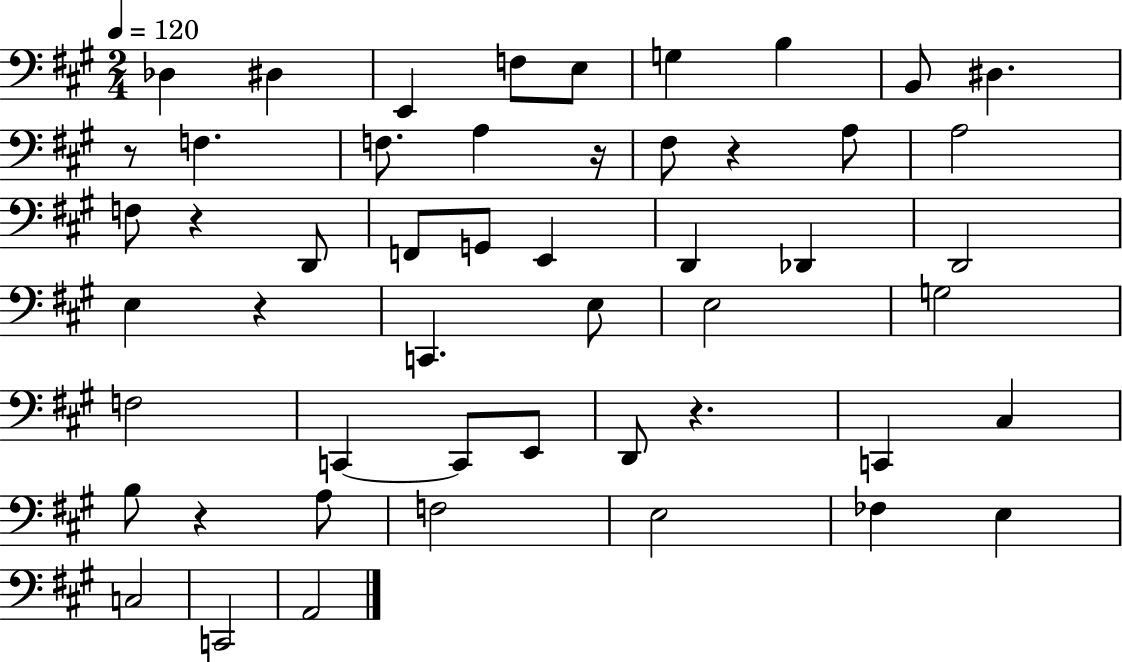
{
  \clef bass
  \numericTimeSignature
  \time 2/4
  \key a \major
  \tempo 4 = 120
  des4 dis4 | e,4 f8 e8 | g4 b4 | b,8 dis4. | \break r8 f4. | f8. a4 r16 | fis8 r4 a8 | a2 | \break f8 r4 d,8 | f,8 g,8 e,4 | d,4 des,4 | d,2 | \break e4 r4 | c,4. e8 | e2 | g2 | \break f2 | c,4~ c,8 e,8 | d,8 r4. | c,4 cis4 | \break b8 r4 a8 | f2 | e2 | fes4 e4 | \break c2 | c,2 | a,2 | \bar "|."
}